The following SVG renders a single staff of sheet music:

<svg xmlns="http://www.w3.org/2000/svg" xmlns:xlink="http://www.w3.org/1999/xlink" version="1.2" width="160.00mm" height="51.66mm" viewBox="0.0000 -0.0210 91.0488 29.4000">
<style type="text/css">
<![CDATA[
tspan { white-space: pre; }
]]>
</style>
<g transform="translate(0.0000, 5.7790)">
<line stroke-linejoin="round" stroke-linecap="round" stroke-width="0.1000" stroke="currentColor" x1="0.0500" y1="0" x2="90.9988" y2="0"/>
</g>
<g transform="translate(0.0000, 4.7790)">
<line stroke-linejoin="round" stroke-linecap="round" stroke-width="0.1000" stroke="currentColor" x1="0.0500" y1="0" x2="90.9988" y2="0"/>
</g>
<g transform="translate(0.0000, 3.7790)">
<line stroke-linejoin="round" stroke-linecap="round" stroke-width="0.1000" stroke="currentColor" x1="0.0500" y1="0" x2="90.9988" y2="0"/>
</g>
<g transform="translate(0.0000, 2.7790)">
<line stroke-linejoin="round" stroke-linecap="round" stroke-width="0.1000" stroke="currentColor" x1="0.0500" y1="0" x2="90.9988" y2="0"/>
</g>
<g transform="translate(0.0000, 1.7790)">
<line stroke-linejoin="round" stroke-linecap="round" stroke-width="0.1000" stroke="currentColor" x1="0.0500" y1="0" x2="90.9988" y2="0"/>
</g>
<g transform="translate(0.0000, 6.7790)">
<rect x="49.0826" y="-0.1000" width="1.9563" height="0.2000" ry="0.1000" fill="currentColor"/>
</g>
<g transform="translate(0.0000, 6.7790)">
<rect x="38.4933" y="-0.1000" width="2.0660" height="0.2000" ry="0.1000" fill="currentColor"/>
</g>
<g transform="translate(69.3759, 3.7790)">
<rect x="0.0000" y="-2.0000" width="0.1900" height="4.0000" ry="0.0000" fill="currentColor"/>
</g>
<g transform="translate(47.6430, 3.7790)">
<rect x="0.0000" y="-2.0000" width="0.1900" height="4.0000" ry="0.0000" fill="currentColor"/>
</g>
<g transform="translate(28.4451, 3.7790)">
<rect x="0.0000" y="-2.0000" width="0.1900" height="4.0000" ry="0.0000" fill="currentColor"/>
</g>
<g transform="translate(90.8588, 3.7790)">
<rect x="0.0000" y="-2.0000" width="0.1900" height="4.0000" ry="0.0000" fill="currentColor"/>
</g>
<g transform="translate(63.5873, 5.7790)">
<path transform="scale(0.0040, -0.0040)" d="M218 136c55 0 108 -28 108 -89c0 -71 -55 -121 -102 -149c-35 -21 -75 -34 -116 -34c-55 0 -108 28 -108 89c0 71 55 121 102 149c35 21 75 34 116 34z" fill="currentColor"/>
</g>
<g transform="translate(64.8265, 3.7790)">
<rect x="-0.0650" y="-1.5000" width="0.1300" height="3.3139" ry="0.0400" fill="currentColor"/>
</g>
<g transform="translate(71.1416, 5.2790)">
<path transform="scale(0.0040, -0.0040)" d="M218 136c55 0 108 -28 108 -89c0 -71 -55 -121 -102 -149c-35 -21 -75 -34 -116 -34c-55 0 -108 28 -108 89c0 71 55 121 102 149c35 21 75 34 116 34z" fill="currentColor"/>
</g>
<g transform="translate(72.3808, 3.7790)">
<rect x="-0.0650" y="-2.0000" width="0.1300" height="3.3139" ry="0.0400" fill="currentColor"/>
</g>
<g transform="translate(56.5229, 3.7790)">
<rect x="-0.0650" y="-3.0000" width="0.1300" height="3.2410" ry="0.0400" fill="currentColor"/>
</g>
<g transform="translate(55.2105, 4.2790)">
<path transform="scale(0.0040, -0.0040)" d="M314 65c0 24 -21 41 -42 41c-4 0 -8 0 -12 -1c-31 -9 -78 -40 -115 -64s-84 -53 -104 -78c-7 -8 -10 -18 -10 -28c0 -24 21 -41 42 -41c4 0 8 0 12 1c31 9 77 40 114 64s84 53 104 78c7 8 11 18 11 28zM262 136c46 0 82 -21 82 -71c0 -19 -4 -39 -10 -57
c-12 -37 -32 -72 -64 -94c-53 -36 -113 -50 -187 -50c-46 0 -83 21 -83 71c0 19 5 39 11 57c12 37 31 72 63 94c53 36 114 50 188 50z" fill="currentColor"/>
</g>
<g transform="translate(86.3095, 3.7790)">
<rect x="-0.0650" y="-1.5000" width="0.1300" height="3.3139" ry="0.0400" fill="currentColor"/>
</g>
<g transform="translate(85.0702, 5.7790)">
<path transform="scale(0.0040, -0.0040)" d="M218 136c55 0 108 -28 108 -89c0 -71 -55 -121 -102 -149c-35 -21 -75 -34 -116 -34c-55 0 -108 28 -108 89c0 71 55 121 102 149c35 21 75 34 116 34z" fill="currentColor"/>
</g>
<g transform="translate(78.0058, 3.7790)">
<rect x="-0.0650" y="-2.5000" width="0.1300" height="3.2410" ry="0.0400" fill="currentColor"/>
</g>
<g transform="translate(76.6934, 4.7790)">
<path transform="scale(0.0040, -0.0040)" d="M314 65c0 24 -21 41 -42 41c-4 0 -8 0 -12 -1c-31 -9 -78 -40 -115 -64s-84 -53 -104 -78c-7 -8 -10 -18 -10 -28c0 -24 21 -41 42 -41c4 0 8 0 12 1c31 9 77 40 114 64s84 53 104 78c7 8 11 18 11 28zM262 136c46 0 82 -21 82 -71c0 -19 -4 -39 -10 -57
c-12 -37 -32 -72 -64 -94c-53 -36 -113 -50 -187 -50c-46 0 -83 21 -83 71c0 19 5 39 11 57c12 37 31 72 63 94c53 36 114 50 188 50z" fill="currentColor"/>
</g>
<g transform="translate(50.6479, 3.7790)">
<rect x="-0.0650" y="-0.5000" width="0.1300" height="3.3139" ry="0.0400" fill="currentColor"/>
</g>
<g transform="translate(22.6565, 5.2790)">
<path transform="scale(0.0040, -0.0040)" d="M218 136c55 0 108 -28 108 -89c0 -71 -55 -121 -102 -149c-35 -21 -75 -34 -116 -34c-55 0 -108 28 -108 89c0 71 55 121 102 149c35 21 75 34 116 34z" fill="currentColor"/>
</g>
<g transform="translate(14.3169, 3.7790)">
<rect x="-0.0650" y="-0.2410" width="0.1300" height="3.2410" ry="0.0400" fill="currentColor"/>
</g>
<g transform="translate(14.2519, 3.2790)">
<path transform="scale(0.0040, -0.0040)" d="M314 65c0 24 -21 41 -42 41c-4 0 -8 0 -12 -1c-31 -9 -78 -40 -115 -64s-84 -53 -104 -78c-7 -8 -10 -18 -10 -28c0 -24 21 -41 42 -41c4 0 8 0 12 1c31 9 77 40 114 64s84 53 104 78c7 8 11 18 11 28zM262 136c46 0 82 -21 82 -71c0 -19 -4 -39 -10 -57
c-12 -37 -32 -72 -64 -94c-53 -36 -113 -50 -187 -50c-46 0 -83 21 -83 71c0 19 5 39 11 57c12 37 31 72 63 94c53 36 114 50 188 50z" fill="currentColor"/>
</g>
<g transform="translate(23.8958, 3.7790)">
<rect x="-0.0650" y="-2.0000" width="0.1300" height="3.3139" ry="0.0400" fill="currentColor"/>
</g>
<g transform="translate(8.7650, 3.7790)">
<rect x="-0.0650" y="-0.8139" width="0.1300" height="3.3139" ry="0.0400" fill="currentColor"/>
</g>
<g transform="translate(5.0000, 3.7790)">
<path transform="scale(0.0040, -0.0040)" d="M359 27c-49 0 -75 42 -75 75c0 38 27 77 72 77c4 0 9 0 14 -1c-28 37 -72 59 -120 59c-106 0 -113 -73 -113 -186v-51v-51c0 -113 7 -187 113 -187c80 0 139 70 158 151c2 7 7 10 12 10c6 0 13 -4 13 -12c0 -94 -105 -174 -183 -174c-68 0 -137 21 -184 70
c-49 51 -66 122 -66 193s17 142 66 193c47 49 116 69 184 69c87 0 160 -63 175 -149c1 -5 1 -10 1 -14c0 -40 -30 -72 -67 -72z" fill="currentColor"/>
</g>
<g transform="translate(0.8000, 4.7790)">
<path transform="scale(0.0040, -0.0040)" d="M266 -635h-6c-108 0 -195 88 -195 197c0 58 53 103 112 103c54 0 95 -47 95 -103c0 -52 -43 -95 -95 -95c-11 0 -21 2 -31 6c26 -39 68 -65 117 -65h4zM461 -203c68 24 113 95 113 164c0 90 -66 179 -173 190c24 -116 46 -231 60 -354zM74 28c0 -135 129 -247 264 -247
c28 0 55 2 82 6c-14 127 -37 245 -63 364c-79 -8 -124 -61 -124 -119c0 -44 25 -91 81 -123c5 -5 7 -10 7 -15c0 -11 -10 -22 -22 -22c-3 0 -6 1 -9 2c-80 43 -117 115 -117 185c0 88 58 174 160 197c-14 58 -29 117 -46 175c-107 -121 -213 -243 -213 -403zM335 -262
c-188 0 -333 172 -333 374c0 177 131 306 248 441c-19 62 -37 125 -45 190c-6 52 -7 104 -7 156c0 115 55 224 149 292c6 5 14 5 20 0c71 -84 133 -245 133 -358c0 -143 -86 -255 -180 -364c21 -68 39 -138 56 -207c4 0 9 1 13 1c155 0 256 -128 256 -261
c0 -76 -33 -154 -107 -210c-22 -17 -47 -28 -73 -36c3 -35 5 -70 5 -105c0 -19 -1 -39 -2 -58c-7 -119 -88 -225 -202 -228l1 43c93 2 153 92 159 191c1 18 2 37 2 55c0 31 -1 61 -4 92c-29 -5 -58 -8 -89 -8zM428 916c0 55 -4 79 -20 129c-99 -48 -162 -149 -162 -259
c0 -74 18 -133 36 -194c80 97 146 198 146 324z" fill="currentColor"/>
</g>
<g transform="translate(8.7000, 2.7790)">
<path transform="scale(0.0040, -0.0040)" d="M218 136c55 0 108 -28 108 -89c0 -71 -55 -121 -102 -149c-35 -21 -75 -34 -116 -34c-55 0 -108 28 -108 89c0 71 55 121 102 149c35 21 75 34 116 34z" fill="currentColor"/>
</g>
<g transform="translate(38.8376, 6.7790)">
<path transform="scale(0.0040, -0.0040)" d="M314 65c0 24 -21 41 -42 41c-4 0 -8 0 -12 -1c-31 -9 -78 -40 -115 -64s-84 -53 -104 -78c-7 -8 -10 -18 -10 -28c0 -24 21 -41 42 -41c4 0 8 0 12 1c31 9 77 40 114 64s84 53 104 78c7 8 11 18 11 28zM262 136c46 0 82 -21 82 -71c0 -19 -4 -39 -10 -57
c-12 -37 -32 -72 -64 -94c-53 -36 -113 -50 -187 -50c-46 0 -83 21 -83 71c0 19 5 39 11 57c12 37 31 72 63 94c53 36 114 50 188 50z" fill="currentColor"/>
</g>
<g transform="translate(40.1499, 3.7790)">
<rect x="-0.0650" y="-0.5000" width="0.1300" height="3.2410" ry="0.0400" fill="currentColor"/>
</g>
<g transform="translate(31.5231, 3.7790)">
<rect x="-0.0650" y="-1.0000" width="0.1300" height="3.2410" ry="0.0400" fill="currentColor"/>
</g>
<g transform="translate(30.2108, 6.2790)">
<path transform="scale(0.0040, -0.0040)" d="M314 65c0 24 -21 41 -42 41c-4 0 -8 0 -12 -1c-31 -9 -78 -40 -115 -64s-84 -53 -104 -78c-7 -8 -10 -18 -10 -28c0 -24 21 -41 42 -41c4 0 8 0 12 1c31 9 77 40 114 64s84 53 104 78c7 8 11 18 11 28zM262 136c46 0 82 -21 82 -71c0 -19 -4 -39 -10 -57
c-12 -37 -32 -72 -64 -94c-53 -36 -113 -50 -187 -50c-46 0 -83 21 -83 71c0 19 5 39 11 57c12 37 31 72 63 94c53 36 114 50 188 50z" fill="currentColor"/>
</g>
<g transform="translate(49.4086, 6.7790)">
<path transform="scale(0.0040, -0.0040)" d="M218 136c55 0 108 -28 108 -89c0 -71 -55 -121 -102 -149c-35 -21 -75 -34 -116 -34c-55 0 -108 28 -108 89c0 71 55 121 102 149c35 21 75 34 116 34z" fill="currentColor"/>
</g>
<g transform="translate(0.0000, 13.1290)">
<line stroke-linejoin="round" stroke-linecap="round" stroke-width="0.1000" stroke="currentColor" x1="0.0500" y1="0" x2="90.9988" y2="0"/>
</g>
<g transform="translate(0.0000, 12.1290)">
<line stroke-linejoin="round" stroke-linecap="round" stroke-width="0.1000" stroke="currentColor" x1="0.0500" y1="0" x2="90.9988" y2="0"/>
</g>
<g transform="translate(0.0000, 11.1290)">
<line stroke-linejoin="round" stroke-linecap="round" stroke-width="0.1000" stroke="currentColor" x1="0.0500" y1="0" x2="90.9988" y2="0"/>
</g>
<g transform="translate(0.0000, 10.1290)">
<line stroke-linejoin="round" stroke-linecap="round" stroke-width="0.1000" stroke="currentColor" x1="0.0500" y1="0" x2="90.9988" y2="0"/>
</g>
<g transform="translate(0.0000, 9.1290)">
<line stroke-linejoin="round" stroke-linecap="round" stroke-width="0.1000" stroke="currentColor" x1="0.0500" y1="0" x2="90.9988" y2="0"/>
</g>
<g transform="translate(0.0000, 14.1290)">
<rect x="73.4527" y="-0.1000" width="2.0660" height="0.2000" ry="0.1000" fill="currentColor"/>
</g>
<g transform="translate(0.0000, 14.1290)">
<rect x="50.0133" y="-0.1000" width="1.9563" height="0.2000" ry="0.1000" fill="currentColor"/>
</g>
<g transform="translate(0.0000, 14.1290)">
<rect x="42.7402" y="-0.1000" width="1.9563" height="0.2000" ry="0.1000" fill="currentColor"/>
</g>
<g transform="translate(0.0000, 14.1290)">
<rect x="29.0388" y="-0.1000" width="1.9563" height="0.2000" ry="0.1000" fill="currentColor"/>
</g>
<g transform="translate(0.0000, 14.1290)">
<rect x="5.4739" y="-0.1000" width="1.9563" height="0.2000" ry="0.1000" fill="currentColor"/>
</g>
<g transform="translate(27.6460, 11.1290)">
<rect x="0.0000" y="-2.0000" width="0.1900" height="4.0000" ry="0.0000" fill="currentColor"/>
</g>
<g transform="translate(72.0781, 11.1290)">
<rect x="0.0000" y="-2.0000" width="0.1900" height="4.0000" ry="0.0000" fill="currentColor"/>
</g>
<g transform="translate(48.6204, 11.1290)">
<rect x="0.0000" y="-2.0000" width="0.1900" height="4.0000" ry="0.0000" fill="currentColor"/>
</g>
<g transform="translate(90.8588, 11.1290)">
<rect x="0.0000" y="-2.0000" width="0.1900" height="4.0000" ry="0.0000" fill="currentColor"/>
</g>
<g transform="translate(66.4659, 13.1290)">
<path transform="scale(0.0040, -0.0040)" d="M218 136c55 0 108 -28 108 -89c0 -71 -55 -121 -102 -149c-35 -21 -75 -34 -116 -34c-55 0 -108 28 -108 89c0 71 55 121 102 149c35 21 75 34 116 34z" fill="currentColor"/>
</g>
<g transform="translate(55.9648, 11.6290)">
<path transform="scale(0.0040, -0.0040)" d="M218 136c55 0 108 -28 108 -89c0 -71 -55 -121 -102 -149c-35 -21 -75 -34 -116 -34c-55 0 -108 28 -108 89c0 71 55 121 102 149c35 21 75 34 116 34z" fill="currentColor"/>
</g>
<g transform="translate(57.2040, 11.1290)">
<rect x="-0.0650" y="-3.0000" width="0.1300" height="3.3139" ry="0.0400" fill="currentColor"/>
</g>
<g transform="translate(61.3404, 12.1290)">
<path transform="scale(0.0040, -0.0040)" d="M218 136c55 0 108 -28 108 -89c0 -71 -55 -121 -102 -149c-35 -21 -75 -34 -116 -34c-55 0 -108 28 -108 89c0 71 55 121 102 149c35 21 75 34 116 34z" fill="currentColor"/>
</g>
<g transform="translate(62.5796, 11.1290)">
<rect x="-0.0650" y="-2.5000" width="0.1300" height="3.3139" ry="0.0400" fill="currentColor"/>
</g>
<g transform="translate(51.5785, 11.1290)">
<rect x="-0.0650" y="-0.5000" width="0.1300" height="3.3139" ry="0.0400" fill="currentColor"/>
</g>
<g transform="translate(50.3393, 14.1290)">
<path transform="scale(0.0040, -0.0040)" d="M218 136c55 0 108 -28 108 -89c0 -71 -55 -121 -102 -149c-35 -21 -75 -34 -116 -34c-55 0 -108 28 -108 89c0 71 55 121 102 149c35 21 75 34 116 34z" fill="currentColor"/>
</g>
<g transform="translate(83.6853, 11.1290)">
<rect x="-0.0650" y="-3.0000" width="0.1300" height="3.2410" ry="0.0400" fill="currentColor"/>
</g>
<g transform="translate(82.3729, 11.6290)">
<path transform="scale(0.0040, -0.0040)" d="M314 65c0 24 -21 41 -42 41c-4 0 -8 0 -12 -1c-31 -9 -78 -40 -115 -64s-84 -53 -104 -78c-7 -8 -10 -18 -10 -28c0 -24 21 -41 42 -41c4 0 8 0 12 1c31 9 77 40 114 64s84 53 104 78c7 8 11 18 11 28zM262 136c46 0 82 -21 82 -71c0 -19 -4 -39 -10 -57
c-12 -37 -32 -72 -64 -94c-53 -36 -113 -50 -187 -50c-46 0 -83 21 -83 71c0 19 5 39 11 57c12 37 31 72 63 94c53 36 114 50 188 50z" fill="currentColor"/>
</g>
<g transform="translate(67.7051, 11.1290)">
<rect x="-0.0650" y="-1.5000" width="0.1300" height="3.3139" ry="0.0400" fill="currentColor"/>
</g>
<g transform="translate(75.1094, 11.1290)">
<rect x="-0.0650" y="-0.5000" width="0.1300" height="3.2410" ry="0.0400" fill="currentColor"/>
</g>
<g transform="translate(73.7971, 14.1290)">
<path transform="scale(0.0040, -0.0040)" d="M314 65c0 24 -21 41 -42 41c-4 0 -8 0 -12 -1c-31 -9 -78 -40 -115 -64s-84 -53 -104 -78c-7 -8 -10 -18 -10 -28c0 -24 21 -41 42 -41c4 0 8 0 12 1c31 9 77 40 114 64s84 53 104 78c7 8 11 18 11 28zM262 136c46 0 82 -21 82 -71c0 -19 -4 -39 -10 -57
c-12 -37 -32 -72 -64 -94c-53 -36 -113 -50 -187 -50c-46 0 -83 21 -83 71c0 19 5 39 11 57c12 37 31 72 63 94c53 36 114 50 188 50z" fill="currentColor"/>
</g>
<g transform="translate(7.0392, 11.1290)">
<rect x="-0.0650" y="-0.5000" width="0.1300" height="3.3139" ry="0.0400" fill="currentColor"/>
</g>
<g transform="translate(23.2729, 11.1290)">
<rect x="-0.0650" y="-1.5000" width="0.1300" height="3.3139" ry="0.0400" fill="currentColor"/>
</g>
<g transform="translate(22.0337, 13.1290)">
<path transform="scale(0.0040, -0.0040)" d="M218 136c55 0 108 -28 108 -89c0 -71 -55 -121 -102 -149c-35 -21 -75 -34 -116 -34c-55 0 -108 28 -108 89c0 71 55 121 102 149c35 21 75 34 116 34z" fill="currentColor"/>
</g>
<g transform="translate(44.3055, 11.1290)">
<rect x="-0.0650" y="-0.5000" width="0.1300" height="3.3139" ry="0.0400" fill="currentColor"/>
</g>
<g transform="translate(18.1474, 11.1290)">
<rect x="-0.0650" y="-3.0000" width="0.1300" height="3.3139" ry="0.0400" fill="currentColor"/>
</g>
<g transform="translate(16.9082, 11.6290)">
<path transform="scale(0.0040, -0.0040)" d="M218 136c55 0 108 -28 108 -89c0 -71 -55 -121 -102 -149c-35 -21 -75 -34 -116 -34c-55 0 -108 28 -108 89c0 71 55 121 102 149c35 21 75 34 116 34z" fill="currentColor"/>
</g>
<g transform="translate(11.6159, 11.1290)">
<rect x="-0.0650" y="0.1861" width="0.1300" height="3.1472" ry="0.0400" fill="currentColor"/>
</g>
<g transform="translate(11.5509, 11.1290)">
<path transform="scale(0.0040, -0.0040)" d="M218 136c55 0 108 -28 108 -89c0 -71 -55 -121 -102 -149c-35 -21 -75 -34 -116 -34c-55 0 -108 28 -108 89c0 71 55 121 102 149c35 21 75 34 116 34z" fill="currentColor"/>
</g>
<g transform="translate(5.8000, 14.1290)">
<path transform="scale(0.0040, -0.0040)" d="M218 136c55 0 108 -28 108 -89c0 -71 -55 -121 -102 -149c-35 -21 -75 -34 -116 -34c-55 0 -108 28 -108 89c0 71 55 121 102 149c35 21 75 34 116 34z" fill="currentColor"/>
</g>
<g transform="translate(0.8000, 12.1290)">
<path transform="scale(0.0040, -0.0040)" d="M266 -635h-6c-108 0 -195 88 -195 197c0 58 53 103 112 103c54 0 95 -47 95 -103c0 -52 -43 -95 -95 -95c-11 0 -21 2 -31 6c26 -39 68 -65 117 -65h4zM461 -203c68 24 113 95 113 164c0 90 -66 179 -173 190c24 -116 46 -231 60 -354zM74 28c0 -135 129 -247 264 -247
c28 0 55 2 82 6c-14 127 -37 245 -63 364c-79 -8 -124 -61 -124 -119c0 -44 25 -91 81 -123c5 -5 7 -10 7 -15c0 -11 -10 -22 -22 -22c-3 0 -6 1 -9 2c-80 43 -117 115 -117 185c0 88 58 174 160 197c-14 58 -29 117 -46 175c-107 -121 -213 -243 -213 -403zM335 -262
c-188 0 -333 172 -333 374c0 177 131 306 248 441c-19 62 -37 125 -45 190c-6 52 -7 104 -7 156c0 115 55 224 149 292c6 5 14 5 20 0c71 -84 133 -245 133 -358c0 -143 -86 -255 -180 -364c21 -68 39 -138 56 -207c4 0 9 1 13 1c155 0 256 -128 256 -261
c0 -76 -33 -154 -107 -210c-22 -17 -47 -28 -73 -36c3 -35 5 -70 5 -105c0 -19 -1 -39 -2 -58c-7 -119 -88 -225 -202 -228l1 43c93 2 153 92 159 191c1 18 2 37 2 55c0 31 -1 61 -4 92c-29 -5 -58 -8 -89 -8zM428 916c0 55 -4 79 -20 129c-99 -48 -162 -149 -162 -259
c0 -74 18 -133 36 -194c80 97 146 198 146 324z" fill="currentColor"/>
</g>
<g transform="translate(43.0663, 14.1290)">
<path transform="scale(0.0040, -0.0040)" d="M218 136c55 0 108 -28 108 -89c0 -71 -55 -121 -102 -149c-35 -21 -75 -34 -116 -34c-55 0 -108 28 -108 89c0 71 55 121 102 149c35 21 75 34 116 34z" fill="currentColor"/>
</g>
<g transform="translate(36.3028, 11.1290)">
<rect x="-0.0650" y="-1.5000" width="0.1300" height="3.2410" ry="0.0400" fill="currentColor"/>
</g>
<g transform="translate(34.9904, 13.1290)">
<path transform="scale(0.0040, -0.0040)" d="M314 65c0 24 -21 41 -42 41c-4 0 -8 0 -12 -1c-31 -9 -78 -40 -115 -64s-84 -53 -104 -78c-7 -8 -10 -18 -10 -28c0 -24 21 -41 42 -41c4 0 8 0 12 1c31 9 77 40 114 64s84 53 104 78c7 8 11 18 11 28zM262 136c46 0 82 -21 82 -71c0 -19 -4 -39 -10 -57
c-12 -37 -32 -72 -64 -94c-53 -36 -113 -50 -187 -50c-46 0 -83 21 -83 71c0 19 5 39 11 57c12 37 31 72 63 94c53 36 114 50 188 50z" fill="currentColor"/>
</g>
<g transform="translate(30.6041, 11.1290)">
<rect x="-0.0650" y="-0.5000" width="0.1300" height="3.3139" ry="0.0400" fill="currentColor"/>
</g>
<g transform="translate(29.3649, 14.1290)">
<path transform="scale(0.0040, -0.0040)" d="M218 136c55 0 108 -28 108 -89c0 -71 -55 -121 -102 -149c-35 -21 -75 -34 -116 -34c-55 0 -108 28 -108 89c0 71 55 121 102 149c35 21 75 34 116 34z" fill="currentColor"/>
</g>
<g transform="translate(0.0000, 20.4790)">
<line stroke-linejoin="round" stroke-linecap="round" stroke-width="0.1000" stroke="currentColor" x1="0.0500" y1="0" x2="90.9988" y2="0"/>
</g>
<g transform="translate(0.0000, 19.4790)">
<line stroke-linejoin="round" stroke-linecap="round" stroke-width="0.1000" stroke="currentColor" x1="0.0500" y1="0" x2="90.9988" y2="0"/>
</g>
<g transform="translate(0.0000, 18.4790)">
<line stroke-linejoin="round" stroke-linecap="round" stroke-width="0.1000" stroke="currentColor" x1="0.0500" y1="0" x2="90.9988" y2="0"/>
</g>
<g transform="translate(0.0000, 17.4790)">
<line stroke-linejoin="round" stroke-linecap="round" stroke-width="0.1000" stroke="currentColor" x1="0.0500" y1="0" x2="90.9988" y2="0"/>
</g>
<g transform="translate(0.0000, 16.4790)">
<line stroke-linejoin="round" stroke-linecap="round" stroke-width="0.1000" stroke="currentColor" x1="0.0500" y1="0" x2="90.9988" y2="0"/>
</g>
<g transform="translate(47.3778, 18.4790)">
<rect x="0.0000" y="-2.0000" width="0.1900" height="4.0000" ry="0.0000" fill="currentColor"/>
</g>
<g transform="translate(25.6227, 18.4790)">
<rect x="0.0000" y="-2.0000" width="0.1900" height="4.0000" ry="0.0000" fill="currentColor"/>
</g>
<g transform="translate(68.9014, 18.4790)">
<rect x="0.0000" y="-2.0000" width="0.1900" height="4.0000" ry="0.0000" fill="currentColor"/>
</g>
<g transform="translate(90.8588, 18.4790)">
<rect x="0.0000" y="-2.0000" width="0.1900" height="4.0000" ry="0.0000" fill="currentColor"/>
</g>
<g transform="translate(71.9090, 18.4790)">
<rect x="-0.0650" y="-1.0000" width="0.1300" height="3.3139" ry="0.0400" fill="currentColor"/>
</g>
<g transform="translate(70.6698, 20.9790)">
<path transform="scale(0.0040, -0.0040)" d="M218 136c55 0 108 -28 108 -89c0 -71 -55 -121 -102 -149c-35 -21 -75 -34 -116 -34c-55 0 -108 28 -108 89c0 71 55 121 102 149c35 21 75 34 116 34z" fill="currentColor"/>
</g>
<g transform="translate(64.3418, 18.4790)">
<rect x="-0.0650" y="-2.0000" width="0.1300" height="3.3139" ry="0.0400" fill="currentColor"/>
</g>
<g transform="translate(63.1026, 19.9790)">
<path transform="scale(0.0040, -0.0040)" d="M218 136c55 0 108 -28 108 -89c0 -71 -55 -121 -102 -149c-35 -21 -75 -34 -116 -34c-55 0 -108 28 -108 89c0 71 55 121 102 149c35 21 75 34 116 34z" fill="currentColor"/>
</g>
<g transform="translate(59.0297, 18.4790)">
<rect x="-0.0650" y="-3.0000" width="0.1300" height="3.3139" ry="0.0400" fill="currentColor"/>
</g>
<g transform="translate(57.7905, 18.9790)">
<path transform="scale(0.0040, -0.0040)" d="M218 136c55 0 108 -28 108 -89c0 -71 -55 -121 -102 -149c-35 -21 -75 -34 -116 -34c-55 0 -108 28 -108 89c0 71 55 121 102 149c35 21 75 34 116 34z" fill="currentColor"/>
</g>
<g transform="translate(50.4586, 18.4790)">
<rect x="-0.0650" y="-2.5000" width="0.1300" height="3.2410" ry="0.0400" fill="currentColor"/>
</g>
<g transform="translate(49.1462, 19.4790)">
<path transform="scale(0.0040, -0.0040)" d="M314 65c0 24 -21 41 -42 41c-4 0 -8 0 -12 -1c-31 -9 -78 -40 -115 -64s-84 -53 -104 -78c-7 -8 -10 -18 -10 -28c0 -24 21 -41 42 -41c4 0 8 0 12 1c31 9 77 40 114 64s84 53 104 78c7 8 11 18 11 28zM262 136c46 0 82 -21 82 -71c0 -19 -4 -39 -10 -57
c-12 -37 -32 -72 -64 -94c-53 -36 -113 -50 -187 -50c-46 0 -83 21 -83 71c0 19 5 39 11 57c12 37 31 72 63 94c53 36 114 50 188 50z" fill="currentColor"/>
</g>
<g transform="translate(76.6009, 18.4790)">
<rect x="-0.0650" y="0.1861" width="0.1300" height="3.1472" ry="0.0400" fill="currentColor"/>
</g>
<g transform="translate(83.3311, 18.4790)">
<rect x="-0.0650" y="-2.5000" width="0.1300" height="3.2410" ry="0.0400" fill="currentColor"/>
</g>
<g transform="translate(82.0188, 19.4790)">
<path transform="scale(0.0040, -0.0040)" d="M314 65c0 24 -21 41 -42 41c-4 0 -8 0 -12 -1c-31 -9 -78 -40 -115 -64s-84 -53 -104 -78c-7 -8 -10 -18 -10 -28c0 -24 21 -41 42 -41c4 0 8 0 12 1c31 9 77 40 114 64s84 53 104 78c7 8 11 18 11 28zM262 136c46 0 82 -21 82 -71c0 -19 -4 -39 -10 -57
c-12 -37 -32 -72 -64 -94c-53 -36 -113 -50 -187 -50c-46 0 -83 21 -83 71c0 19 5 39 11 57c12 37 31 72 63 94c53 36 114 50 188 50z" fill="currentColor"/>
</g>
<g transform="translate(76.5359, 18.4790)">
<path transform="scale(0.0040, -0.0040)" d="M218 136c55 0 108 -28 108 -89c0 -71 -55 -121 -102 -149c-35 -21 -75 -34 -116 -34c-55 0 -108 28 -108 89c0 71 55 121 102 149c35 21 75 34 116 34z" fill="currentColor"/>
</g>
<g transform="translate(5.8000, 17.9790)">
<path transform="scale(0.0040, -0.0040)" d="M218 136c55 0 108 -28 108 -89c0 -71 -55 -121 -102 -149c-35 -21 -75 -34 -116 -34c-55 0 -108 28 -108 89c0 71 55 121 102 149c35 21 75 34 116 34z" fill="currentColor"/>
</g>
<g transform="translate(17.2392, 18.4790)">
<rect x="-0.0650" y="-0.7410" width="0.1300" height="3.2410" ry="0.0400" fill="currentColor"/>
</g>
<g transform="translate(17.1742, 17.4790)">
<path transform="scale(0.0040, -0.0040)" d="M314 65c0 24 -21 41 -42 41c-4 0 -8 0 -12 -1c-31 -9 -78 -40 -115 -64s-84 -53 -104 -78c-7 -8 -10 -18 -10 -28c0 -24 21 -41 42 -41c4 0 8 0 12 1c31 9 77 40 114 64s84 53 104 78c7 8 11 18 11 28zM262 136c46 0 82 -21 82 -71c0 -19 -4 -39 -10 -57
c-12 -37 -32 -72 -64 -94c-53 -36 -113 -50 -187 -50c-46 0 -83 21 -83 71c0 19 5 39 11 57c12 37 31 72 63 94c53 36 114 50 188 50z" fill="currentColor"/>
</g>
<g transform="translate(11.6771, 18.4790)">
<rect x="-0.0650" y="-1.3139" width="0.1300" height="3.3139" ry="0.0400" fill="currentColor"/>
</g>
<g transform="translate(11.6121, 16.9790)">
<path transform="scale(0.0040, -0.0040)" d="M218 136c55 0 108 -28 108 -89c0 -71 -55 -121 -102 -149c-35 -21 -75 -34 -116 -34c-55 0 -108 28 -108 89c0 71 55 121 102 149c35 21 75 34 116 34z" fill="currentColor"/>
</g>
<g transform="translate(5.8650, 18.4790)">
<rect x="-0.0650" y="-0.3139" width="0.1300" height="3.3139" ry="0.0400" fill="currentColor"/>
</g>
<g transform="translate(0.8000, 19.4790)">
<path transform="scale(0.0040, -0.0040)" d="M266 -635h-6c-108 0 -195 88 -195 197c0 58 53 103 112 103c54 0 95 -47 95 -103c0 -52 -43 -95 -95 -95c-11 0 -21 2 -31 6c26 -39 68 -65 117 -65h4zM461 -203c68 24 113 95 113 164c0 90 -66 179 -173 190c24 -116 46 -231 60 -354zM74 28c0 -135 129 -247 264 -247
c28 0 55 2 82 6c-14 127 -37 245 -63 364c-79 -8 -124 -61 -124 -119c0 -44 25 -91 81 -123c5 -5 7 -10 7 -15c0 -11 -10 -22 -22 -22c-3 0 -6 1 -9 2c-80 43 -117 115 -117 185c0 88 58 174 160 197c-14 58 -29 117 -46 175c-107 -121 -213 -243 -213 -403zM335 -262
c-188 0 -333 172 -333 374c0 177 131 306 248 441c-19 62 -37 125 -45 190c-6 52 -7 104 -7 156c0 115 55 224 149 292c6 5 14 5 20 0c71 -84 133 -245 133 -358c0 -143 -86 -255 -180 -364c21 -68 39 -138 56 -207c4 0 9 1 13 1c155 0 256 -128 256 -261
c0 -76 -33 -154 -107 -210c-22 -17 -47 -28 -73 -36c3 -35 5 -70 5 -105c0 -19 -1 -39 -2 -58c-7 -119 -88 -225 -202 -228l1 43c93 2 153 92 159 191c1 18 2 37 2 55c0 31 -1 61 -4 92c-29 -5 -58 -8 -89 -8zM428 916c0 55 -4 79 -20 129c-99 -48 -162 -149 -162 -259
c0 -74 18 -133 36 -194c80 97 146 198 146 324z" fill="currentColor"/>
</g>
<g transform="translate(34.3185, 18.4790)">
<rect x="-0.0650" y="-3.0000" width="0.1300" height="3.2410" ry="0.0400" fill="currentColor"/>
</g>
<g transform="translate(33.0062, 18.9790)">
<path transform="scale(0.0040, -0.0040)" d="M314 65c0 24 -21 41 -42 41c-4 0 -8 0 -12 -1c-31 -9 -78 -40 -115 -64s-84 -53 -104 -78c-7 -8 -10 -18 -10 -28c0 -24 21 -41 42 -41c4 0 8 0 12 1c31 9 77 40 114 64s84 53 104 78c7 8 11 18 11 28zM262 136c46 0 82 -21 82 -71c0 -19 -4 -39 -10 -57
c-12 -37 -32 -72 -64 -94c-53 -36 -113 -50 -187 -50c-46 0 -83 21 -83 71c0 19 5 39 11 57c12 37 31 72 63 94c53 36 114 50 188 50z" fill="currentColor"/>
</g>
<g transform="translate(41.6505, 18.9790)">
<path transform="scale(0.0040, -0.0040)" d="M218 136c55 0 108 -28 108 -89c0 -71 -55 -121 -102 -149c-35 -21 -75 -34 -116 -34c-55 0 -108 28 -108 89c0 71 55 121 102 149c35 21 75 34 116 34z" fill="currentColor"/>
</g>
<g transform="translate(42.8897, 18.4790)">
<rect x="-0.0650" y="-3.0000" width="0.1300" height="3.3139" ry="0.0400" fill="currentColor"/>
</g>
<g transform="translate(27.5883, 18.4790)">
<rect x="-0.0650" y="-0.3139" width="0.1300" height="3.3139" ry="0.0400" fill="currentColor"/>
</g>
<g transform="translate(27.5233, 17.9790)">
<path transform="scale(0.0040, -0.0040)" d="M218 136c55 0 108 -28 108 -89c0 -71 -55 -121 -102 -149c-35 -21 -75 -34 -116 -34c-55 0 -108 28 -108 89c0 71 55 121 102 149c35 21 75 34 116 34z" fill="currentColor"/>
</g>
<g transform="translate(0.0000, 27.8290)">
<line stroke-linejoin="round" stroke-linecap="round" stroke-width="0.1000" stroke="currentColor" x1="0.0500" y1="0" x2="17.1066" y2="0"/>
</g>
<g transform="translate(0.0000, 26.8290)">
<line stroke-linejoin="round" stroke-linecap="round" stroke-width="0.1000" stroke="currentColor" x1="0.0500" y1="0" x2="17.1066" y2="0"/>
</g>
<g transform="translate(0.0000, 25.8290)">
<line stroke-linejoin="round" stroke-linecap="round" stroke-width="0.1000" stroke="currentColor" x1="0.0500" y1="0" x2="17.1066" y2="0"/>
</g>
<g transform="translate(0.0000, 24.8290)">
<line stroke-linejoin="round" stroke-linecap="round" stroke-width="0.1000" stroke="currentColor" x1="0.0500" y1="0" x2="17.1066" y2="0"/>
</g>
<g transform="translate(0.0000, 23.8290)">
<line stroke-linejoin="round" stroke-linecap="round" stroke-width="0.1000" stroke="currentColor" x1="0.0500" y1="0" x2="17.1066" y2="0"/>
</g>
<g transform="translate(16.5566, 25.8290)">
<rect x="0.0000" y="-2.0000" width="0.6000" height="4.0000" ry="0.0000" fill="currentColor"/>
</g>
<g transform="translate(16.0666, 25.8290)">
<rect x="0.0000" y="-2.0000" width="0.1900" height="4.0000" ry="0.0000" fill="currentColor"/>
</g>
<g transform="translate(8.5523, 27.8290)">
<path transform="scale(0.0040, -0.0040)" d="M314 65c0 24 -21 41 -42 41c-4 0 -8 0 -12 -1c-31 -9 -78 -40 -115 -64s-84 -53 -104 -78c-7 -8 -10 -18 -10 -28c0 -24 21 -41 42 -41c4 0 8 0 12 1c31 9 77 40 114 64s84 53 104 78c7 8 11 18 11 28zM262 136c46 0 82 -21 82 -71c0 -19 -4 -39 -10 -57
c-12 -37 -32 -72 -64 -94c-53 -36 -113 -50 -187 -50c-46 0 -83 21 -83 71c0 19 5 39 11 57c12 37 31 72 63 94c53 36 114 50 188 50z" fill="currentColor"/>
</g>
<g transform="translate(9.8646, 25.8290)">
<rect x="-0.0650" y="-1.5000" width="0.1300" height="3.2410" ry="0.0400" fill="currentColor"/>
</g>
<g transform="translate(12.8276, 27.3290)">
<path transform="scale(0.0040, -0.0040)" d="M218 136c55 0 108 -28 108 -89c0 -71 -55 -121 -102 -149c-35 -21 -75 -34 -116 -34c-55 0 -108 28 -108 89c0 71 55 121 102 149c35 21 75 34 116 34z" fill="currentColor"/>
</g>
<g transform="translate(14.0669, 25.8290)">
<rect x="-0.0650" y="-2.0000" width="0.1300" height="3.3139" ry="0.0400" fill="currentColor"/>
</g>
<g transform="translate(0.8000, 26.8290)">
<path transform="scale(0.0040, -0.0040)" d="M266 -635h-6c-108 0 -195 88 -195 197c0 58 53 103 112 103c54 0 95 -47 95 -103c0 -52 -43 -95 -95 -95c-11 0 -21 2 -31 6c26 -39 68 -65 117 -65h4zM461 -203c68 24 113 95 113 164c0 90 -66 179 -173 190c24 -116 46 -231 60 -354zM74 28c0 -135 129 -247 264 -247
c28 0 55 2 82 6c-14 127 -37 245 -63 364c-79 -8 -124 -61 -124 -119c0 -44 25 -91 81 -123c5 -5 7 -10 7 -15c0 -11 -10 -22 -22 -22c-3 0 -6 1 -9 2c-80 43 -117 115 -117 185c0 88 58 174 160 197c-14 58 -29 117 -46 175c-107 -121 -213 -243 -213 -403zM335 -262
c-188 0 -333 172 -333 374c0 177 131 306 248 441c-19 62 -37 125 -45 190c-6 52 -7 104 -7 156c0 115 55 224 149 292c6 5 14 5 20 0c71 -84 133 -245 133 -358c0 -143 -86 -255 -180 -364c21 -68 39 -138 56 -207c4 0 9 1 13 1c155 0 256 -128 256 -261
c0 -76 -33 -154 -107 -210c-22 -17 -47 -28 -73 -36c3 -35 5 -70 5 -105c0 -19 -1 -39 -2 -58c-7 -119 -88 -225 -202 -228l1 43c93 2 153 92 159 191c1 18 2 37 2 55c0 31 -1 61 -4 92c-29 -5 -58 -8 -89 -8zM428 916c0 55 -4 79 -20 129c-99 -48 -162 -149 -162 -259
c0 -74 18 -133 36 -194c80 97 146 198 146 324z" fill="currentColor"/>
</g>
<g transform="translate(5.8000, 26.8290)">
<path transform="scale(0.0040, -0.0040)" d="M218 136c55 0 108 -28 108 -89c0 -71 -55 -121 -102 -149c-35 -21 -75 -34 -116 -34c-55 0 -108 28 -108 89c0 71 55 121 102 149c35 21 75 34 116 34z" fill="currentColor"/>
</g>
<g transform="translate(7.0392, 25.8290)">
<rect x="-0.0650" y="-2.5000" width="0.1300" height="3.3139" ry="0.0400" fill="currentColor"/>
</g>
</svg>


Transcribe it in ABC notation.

X:1
T:
M:C
L:1/8
K:C
d2 c4 F2 | D4 C4 | C2 A4 E2 | F2 G4 E2 |
C2 B2 A2 E2 | C2 E4 C2 | C2 A2 G2 E2 | C4 A4 |
c2 e2 d4 | c2 A4 A2 | G4 A2 F2 | D2 B2 G4 |
G2 E4 F2 |]